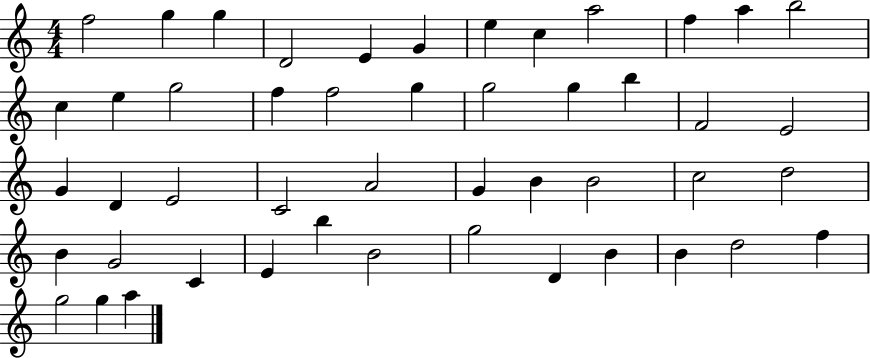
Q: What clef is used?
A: treble